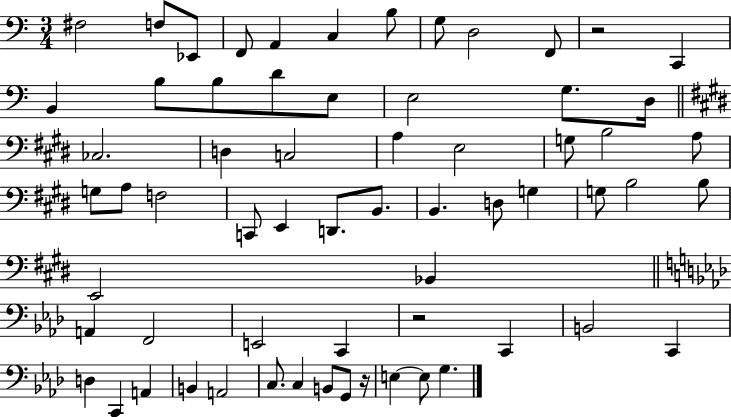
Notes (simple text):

F#3/h F3/e Eb2/e F2/e A2/q C3/q B3/e G3/e D3/h F2/e R/h C2/q B2/q B3/e B3/e D4/e E3/e E3/h G3/e. D3/s Cb3/h. D3/q C3/h A3/q E3/h G3/e B3/h A3/e G3/e A3/e F3/h C2/e E2/q D2/e. B2/e. B2/q. D3/e G3/q G3/e B3/h B3/e E2/h Bb2/q A2/q F2/h E2/h C2/q R/h C2/q B2/h C2/q D3/q C2/q A2/q B2/q A2/h C3/e. C3/q B2/e G2/e R/s E3/q E3/e G3/q.